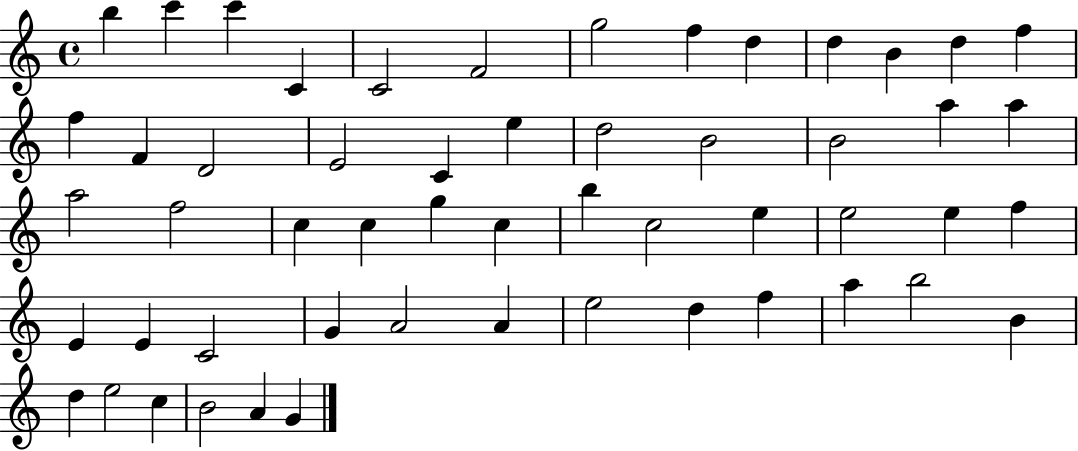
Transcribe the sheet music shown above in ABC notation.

X:1
T:
M:C
L:1/8
K:C
b2 c'2 c'2 C2 | C4 F4 | g4 f2 d2 | d2 B2 d2 f2 |
f2 F2 D4 | E4 C2 e2 | d4 B4 | B4 a2 a2 |
a4 f4 | c2 c2 g2 c2 | b2 c4 e2 | e4 e2 f2 |
E2 E2 C4 | G2 A4 A2 | e4 d2 f2 | a2 b4 B2 |
d2 e4 c2 | B4 A2 G2 |]